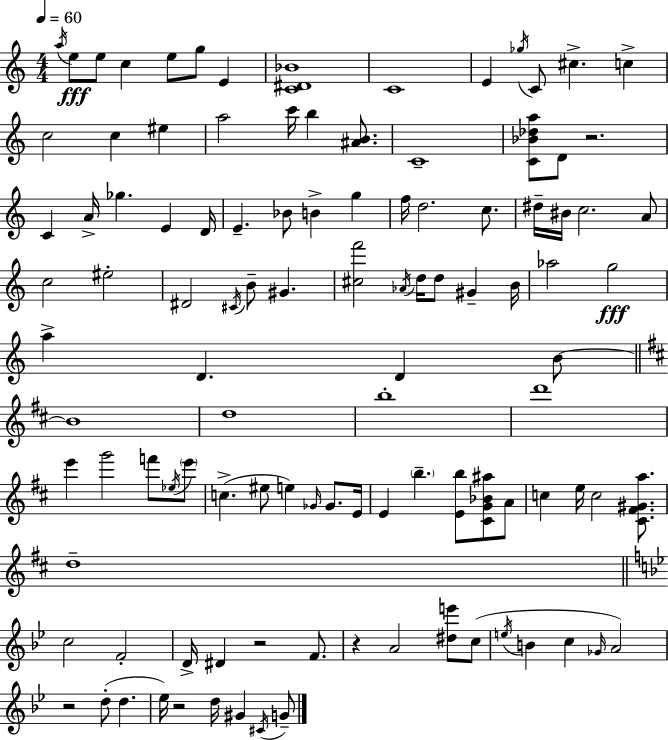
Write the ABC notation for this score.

X:1
T:
M:4/4
L:1/8
Q:1/4=60
K:C
{/a/2} !fff!e e c2 e g E2 | [C^D_B]8 | C8 | E2 {/_g/2} C !accent!^c3 !accent!=c2 |
c4 c2 ^e2 | a4 c'/2 b2 [^AB]3/2 | !tenuto!C8 | [C_B_da] =D z6 |
C2 !accent!A/2 _g3 E2 D/2 | !tenuto!E3 _B !accent!=B2 g2 | f/2 d6 c3/2 | !tenuto!^d/2 ^B/2 c6 A |
c4 .^e4 | ^D4 {/^C/2} !tenuto!B ^G3 | [^cf']4 {/_A/2} d/2 d !tenuto!^G2 B/2 | _a4 !fff!g4 |
!accent!a2 D3 D2 B- ||
K:D
B8 | d8 | .b8 | d'8 |
e'2 g'4 =f' {/_e/2} =e' | (!accent!=c3 ^e =e2) {_G/2} _G3/2 =E/2 | E2 !tenuto!b3 [Eb] [CG_B^a] =A | =c2 e/2 =c4 [^CF^Ga]3/2 |
!tenuto!d8 ||
K:Bb
c4 .F4 | !accent!D/2 ^D2 z4 F3/2 | z2 A4 [^d=e'] (c | {/=e/2} =B2 c2 {_G/2} A4) |
z4 (.d d3 | e/2) z4 d/2 ^G2 {/^C/2} !tenuto!=G |]